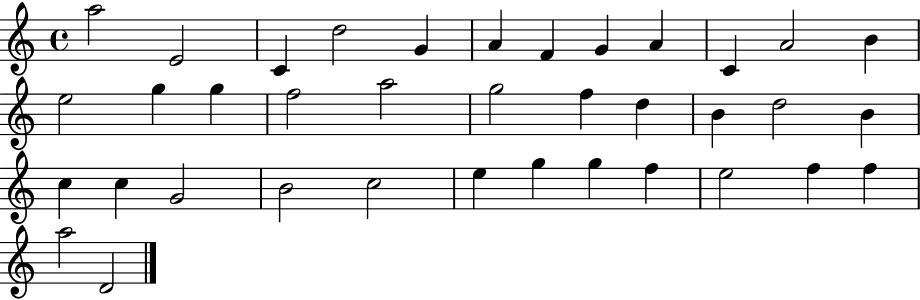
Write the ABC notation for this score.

X:1
T:
M:C
L:1/8
K:C
a4 E4 | C2 d4 G2 | A2 F2 G2 A2 | C2 A4 B2 |
e4 g2 g2 | f4 a4 | g4 f2 d2 | B2 d4 B2 |
c2 c2 G4 | B4 c4 | e2 g2 g2 f2 | e4 f2 f2 |
a4 D4 |]